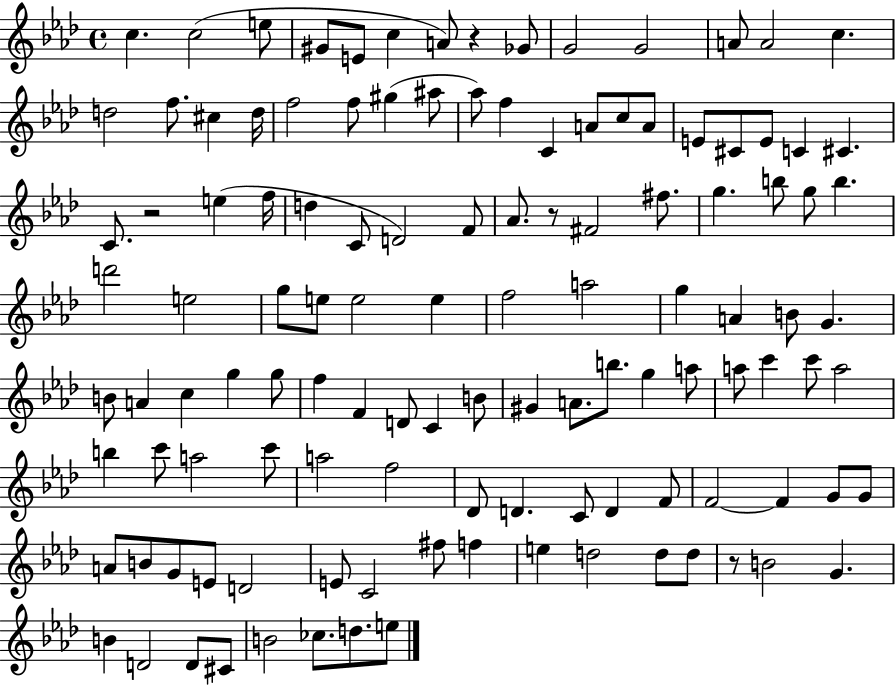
{
  \clef treble
  \time 4/4
  \defaultTimeSignature
  \key aes \major
  c''4. c''2( e''8 | gis'8 e'8 c''4 a'8) r4 ges'8 | g'2 g'2 | a'8 a'2 c''4. | \break d''2 f''8. cis''4 d''16 | f''2 f''8 gis''4( ais''8 | aes''8) f''4 c'4 a'8 c''8 a'8 | e'8 cis'8 e'8 c'4 cis'4. | \break c'8. r2 e''4( f''16 | d''4 c'8 d'2) f'8 | aes'8. r8 fis'2 fis''8. | g''4. b''8 g''8 b''4. | \break d'''2 e''2 | g''8 e''8 e''2 e''4 | f''2 a''2 | g''4 a'4 b'8 g'4. | \break b'8 a'4 c''4 g''4 g''8 | f''4 f'4 d'8 c'4 b'8 | gis'4 a'8. b''8. g''4 a''8 | a''8 c'''4 c'''8 a''2 | \break b''4 c'''8 a''2 c'''8 | a''2 f''2 | des'8 d'4. c'8 d'4 f'8 | f'2~ f'4 g'8 g'8 | \break a'8 b'8 g'8 e'8 d'2 | e'8 c'2 fis''8 f''4 | e''4 d''2 d''8 d''8 | r8 b'2 g'4. | \break b'4 d'2 d'8 cis'8 | b'2 ces''8. d''8. e''8 | \bar "|."
}